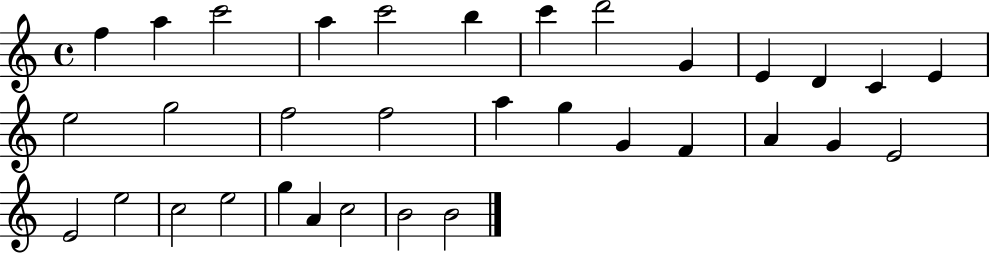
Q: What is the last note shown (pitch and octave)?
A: B4